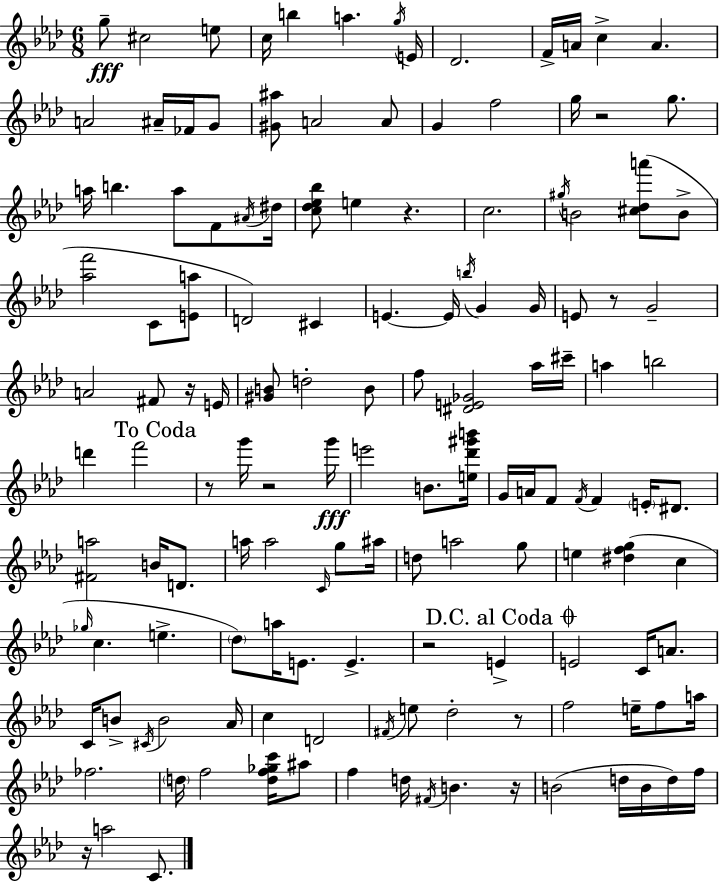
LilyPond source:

{
  \clef treble
  \numericTimeSignature
  \time 6/8
  \key f \minor
  g''8--\fff cis''2 e''8 | c''16 b''4 a''4. \acciaccatura { g''16 } e'16 | des'2. | f'16-> a'16 c''4-> a'4. | \break a'2 ais'16-- fes'16 g'8 | <gis' ais''>8 a'2 a'8 | g'4 f''2 | g''16 r2 g''8. | \break a''16 b''4. a''8 f'8 \acciaccatura { ais'16 } dis''16 | <c'' des'' ees'' bes''>8 e''4 r4. | c''2. | \acciaccatura { gis''16 } b'2 <cis'' des'' a'''>8( b'8-> | \break <aes'' f'''>2 c'8 <e' a''>8 | d'2) cis'4 | e'4.~ e'16 \acciaccatura { b''16 } g'4 g'16 | e'8 r8 g'2-- | \break a'2 fis'8 r16 e'16 | <gis' b'>8 d''2-. b'8 | f''8 <dis' e' ges'>2 aes''16 cis'''16-- | a''4 b''2 | \break d'''4 f'''2 | \once \override Score.RehearsalMark.break-visibility = #begin-of-line-invisible \once \override Score.RehearsalMark.self-alignment-X = #RIGHT \mark "To Coda" r8 g'''16 r2 g'''16\fff | e'''2 b'8. <e'' des''' gis''' b'''>16 | g'16 a'16 f'8 \acciaccatura { f'16 } f'4 \parenthesize e'16-. dis'8. | \break <fis' a''>2 b'16 d'8. | a''16 a''2 \grace { c'16 } g''8 ais''16 | d''8 a''2 g''8 | e''4 <dis'' f'' g''>4( c''4 | \break \grace { ges''16 } c''4. e''4.-> | \parenthesize des''8) a''16 e'8. e'4.-> | r2 e'4-> | \once \override Score.RehearsalMark.break-visibility = #begin-of-line-invisible \once \override Score.RehearsalMark.self-alignment-X = #RIGHT \mark "D.C. al Coda" <>^\markup { \musicglyph "scripts.coda" } e'2 c'16 a'8. | \break c'16 b'8-> \acciaccatura { cis'16 } b'2 aes'16 | c''4 d'2 | \acciaccatura { fis'16 } e''8 des''2-. r8 | f''2 e''16-- f''8 a''16 | \break fes''2. | \parenthesize d''16 f''2 <d'' f'' ges'' c'''>16 ais''8 | f''4 d''16 \acciaccatura { fis'16 } b'4. r16 | b'2( d''16 b'16 d''16) f''16 | \break r16 a''2 c'8. | \bar "|."
}